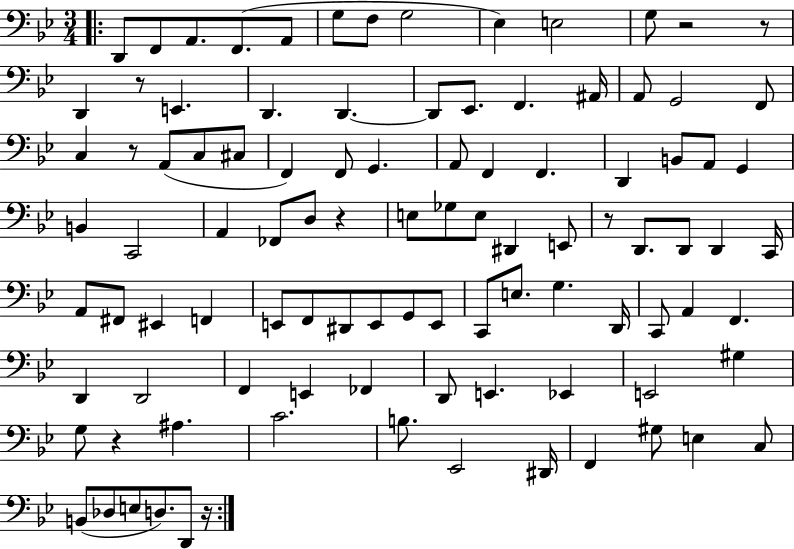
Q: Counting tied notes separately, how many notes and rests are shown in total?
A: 100